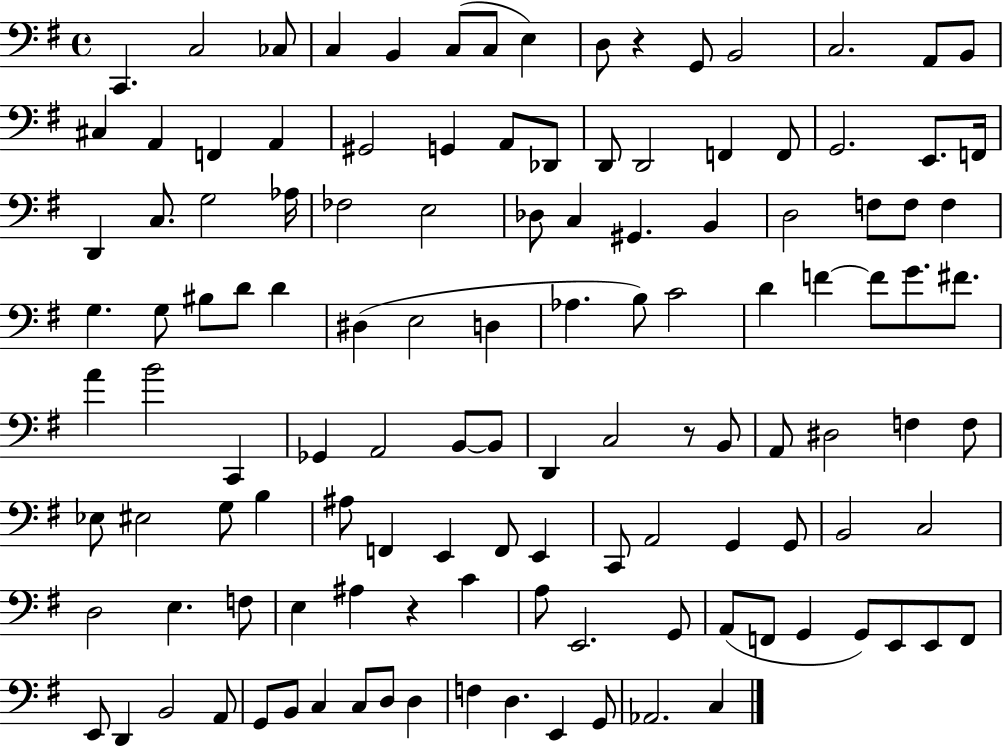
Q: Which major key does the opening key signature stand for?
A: G major